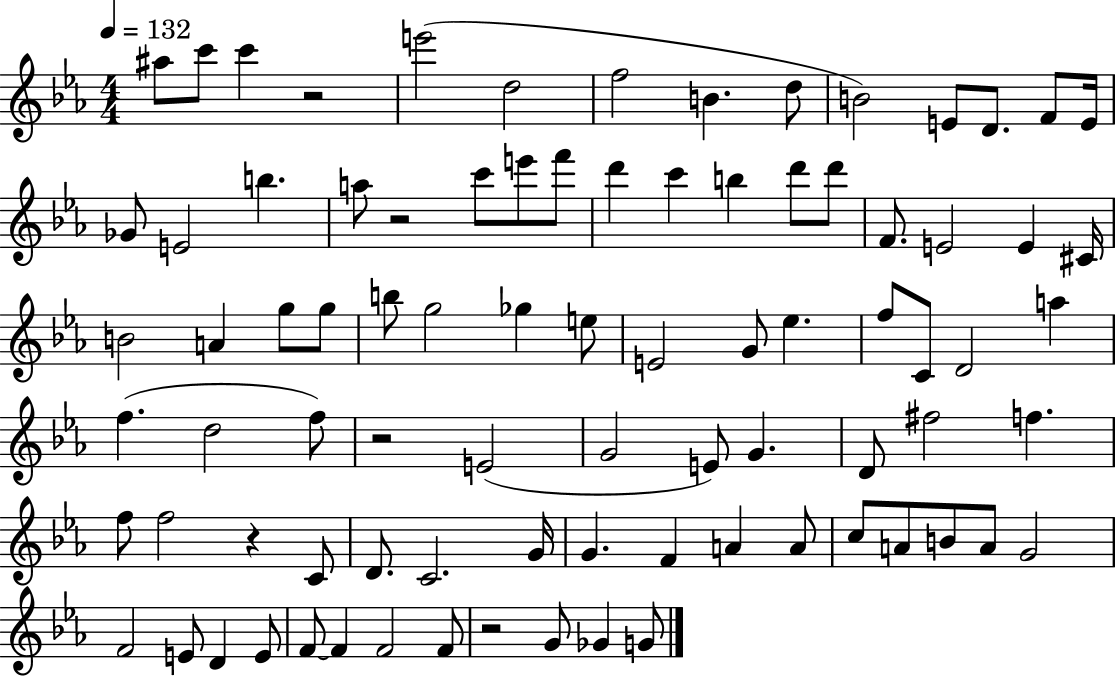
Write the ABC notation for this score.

X:1
T:
M:4/4
L:1/8
Q:1/4=132
K:Eb
^a c' c'2 z4 | (=e'4 d4 | f4 =B3 d | =B4) =E D3/2 F =E/2 |
_G =E4 =b3 | =a z4 c' =e' f' | d'2 c'2 =b2 d' d' | F3/2 =E4 =E2 ^C/2 |
=B4 =A2 g g | =b g4 _g2 =e | =E4 G _e3 | f C D4 =a2 |
(f3 d4 f) | z4 (=E4 | G4 =E) G3 | D ^f4 =f3 |
f f4 z2 C | D3/2 C6 G/2 | G3 F2 =A2 =A | c =A =B =A G4 |
F4 =E D2 =E | F- F2 F4 F | z4 G _G2 =G |]